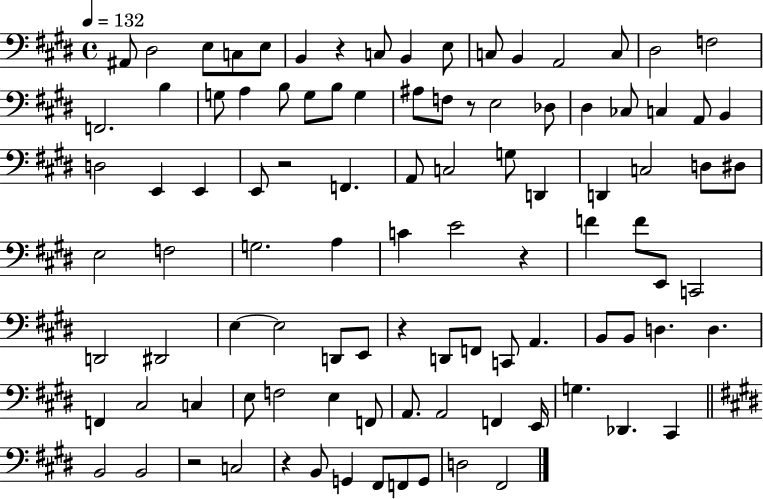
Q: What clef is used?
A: bass